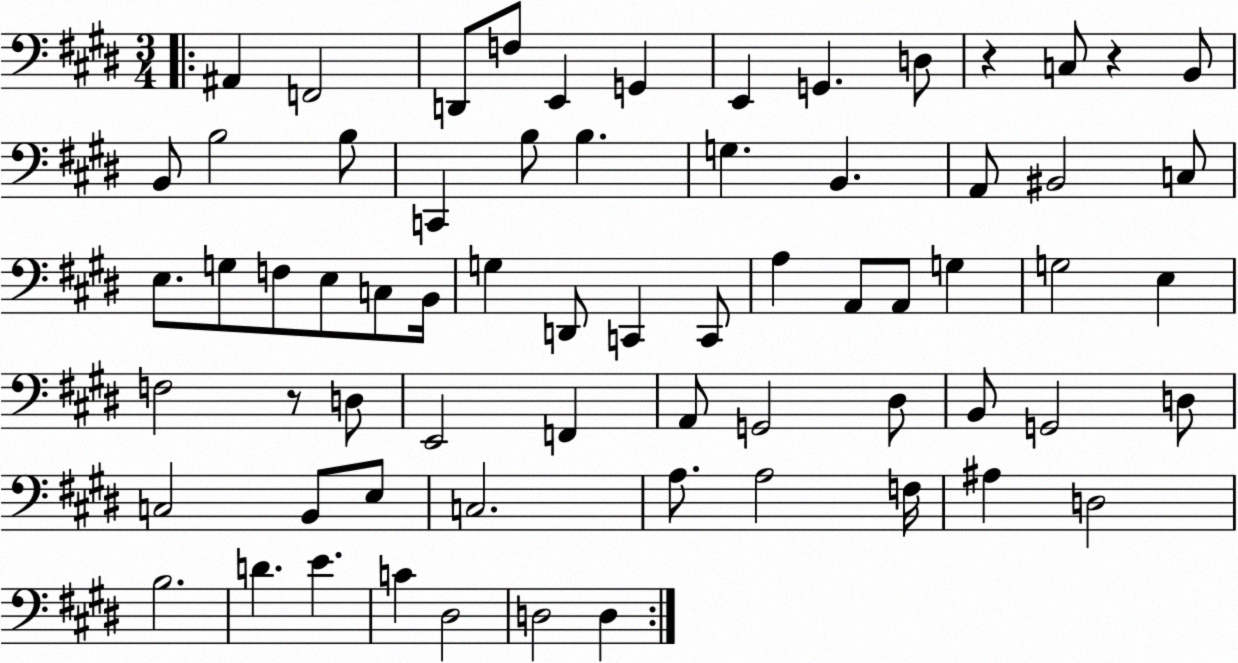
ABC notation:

X:1
T:
M:3/4
L:1/8
K:E clef=bass
|: ^A,,2 =F,,4 | =D,, =F, E,,2 =G,,2 | E,,2 =G,,3 =D, | z2 =C, z2 B,, |
B,, B,4 B, | =C,,2 B, B,3 | =G,3 B,,3 | A,, ^B,,4 =C, |
E,3/2 =G, =F, E, =C, B,,/2 | =G,2 =D,, =C,,2 =C,, | A,2 A,, A,, =G,2 | =G,4 E,2 |
=F,4 z =D, | E,,4 =F,,2 | A,, =G,,4 D, | B,, =G,,4 =D, |
=C,4 B,, E, | =C,6 | A,3/2 A,4 =F,/2 | ^A,2 =D,4 |
B,6 | =D3 E3 | =C2 D,4 | =D,4 =D,2 :|